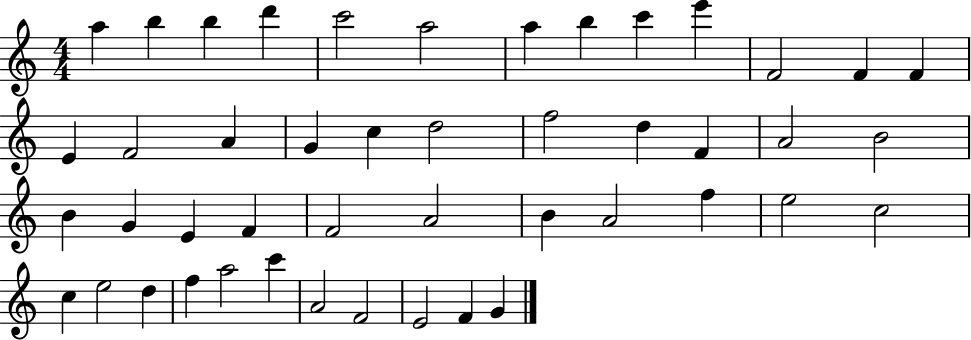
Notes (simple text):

A5/q B5/q B5/q D6/q C6/h A5/h A5/q B5/q C6/q E6/q F4/h F4/q F4/q E4/q F4/h A4/q G4/q C5/q D5/h F5/h D5/q F4/q A4/h B4/h B4/q G4/q E4/q F4/q F4/h A4/h B4/q A4/h F5/q E5/h C5/h C5/q E5/h D5/q F5/q A5/h C6/q A4/h F4/h E4/h F4/q G4/q